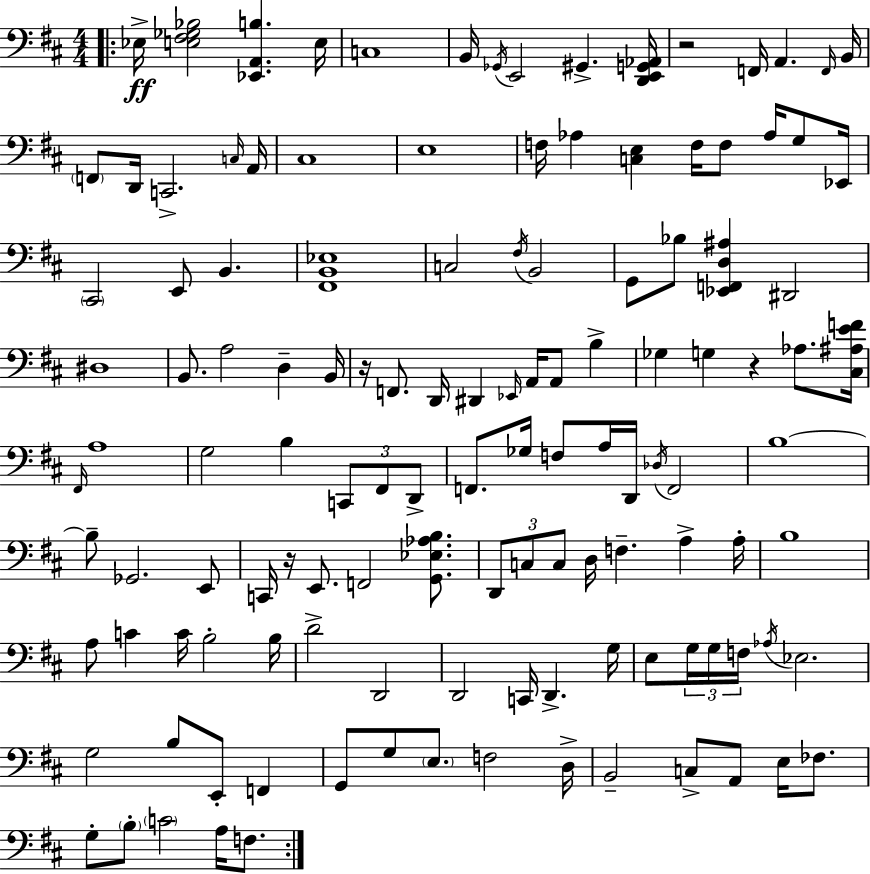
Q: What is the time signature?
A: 4/4